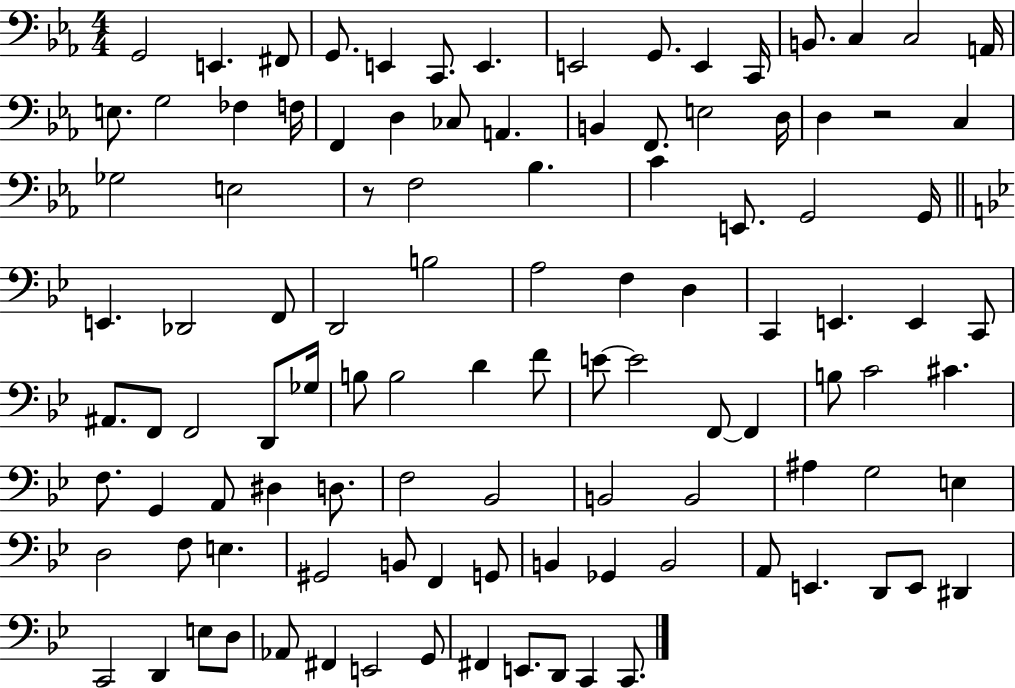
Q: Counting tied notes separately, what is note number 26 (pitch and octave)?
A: E3